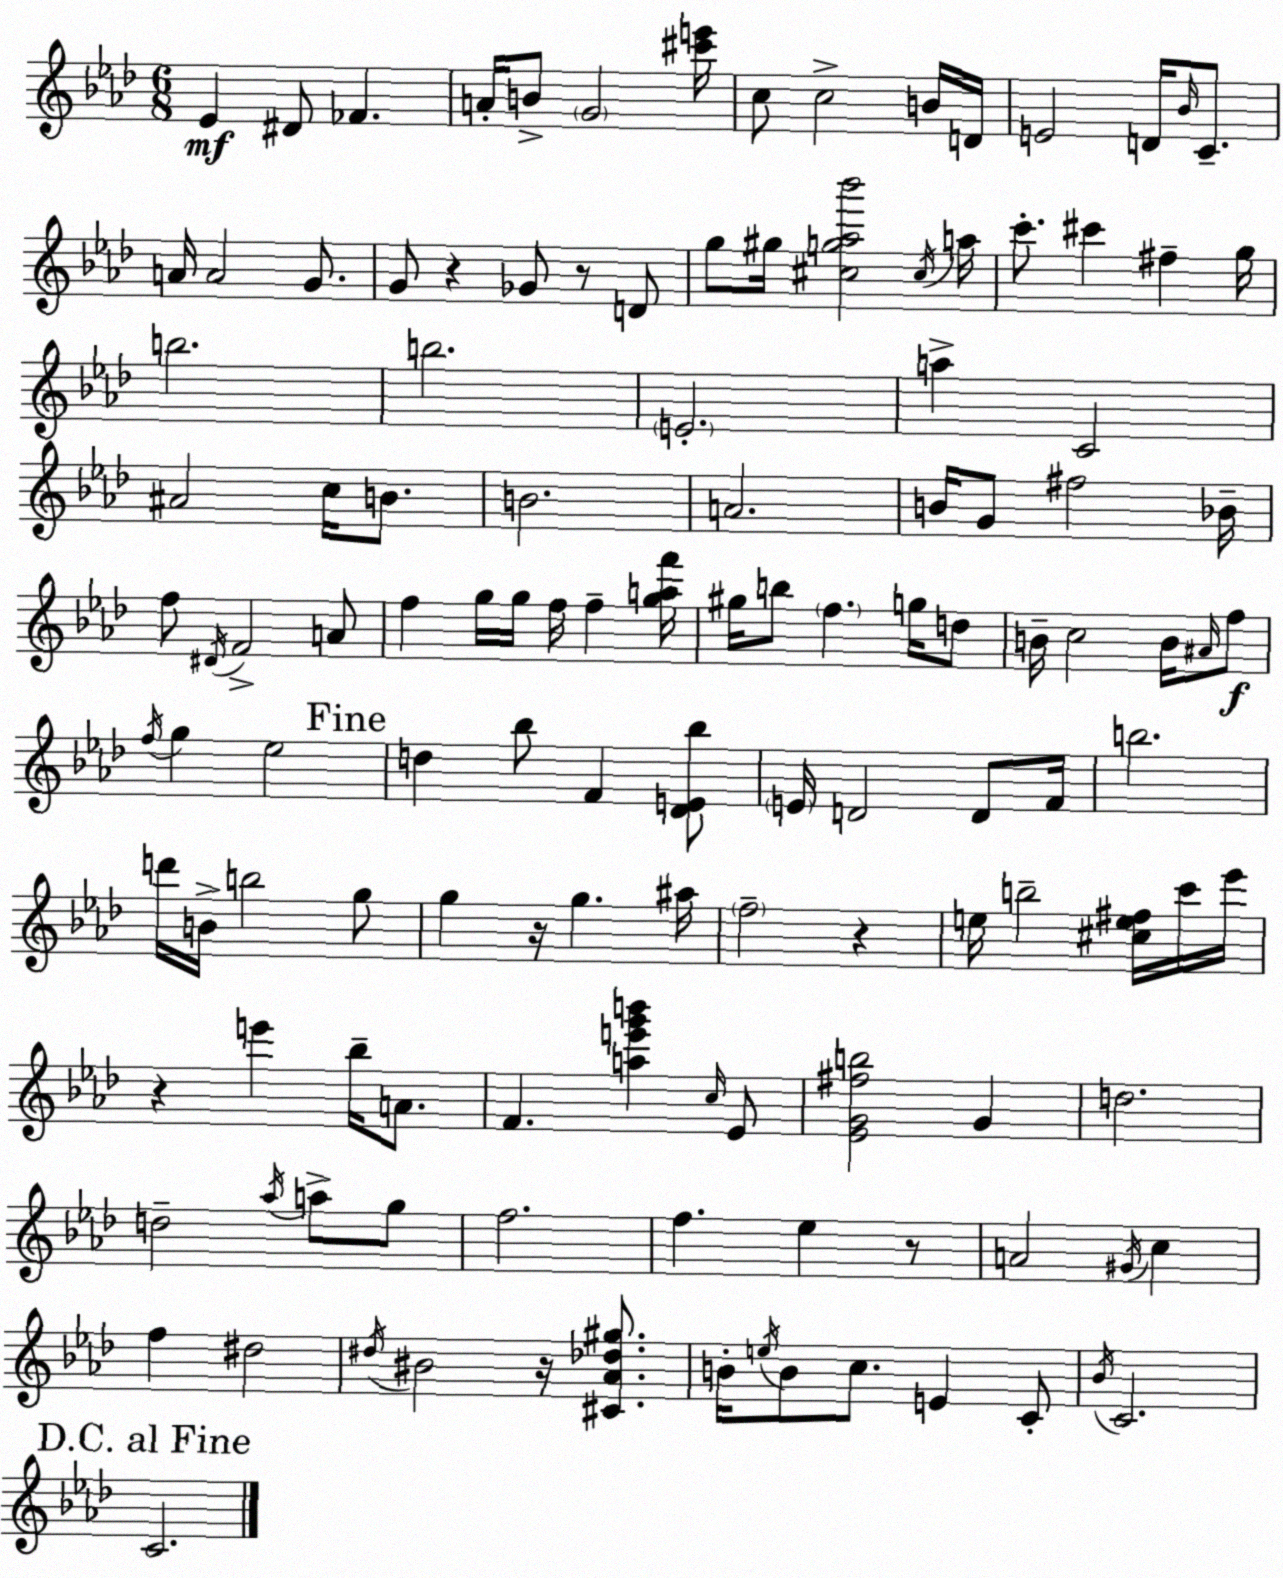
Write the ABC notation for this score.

X:1
T:
M:6/8
L:1/8
K:Fm
!mf!E2 ^D _F3 | .=A/2 !accent!=B G4 [^c'=e']/2 | c !accent!c4 =B/2 =D/2 | =E4 =D/2 {B/2} !tenuto!C3/2 |
=A/2 =A4 G3/2 | G z2 _G z =D | g ^g/2 [^c=gab']4 {/^c/2} =a/2 | .c'3/2 ^c'2 !tenuto!^f2 g/2 |
=b6 | =b6 | .=E6 | !accent!=a2 C4 |
^A4 c/2 =B3/2 | =B6 | =A6 | =B/2 G ^f4 !tenuto!_B/2 |
f {/^D/2} !accent!F4 =A | f2 g/2 g/2 f/2 !tenuto!f2 [g=af']/2 | ^g/2 =b f3 =g/2 =d | !tenuto!=B/2 c4 =B/2 {^A/2} !f!f |
{/f/2} g2 e4 "^Fine"| =d2 b F2 [_D=Eb] | =E/2 =D4 =D F/2 | =b6 |
=d'/2 !accent!=B/2 =b4 g | g2 z/2 g3 ^a/2 | !tenuto!f4 z2 | =e/2 !tenuto!=b4 [^c=e^f]/2 =c'/2 _e'/2 |
z2 =e'2 !tenuto!b/2 =A3/2 | F3 [=a=e'g'=b']2 {c/2} _E | [EG^f=b]4 G2 | =d6 |
!tenuto!=d4 {/a/2} !accent!=a g | f6 | f3 e2 z | =A4 {/^G/2} c2 |
f2 ^d4 | {/^d/2} ^B4 z/2 [^CA_d^g]3/2 | .=B/2 {/=e/2} =B c3/2 =E2 .C | {/B/2} C6 |
C6 "^D.C. al Fine"|]